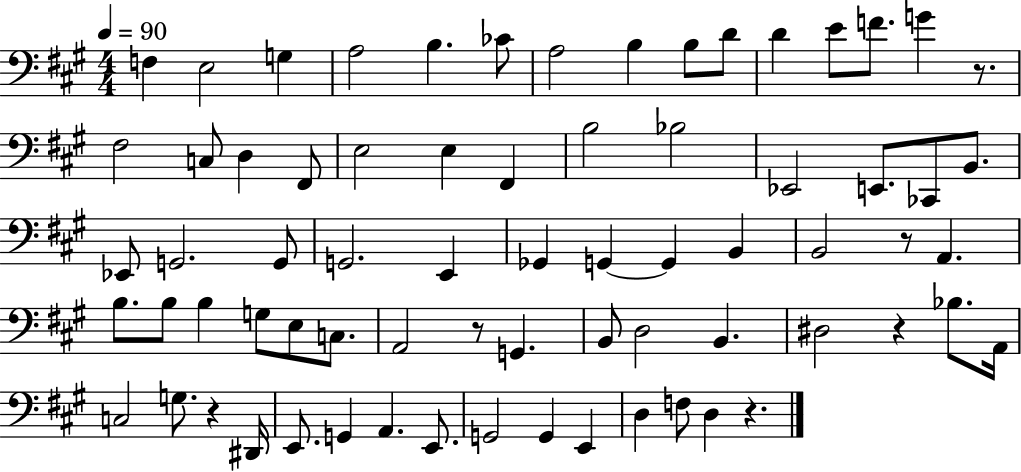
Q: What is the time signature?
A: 4/4